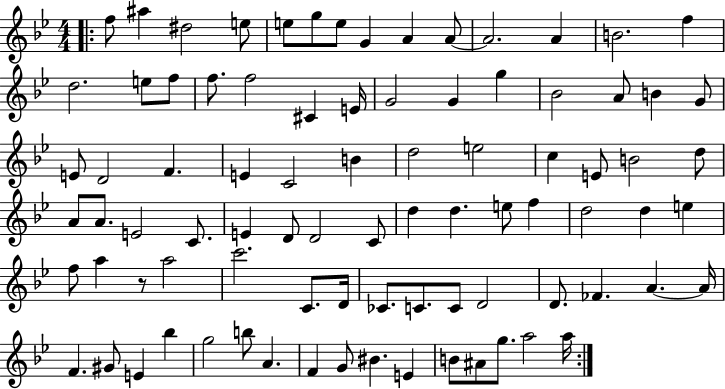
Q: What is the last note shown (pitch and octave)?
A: A5